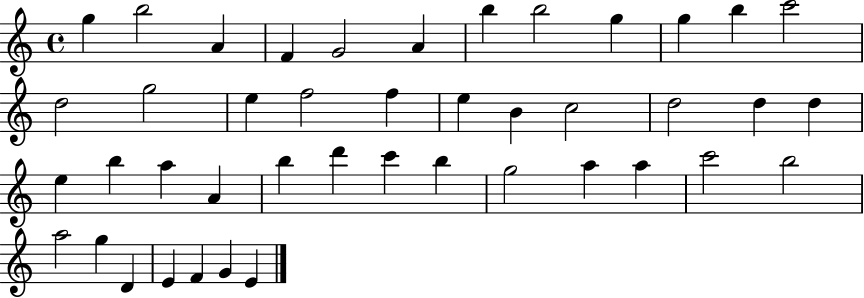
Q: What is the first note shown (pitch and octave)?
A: G5